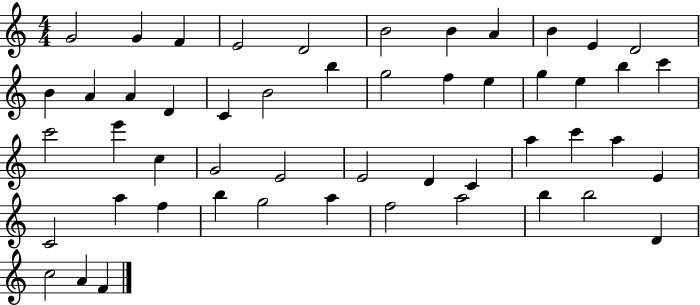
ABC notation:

X:1
T:
M:4/4
L:1/8
K:C
G4 G2 F2 | E4 D4 | B4 B2 A2 | B2 E2 D4 |
B2 A2 A2 D2 | C2 B4 b2 | g4 f2 e2 | g2 e2 b2 c'2 |
c'4 e'2 c2 | G4 E4 | E4 D2 C2 | a2 c'2 a2 E2 |
C4 a2 f2 | b2 g4 a2 | f4 a4 | b2 b4 D2 |
c4 A2 F2 |]